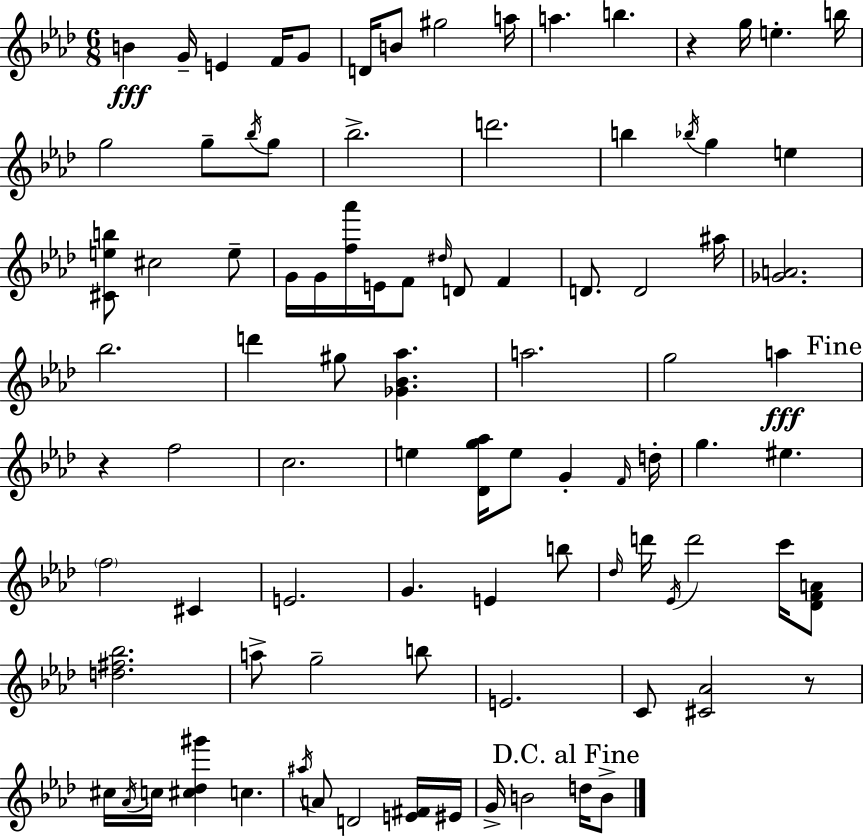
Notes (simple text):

B4/q G4/s E4/q F4/s G4/e D4/s B4/e G#5/h A5/s A5/q. B5/q. R/q G5/s E5/q. B5/s G5/h G5/e {Bb5/s} G5/e Bb5/h. D6/h. B5/q {Bb5/s} G5/q E5/q [C#4,E5,B5]/e C#5/h E5/e G4/s G4/s [F5,Ab6]/s E4/s F4/e {D#5/s} D4/e F4/q D4/e. D4/h A#5/s [Gb4,A4]/h. Bb5/h. D6/q G#5/e [Gb4,Bb4,Ab5]/q. A5/h. G5/h A5/q R/q F5/h C5/h. E5/q [Db4,G5,Ab5]/s E5/e G4/q {F4/s} D5/s G5/q. E#5/q. F5/h C#4/q E4/h. G4/q. E4/q B5/e {Db5/s} D6/s {Eb4/s} D6/h C6/s [Db4,F4,A4]/e [D5,F#5,Bb5]/h. A5/e G5/h B5/e E4/h. C4/e [C#4,Ab4]/h R/e C#5/s {Ab4/s} C5/s [C#5,Db5,G#6]/q C5/q. {A#5/s} A4/e D4/h [E4,F#4]/s E#4/s G4/s B4/h D5/s B4/e